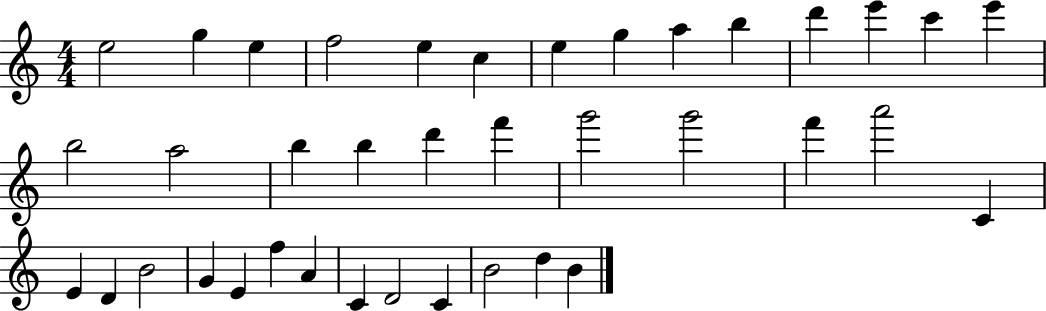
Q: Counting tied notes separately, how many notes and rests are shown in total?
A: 38